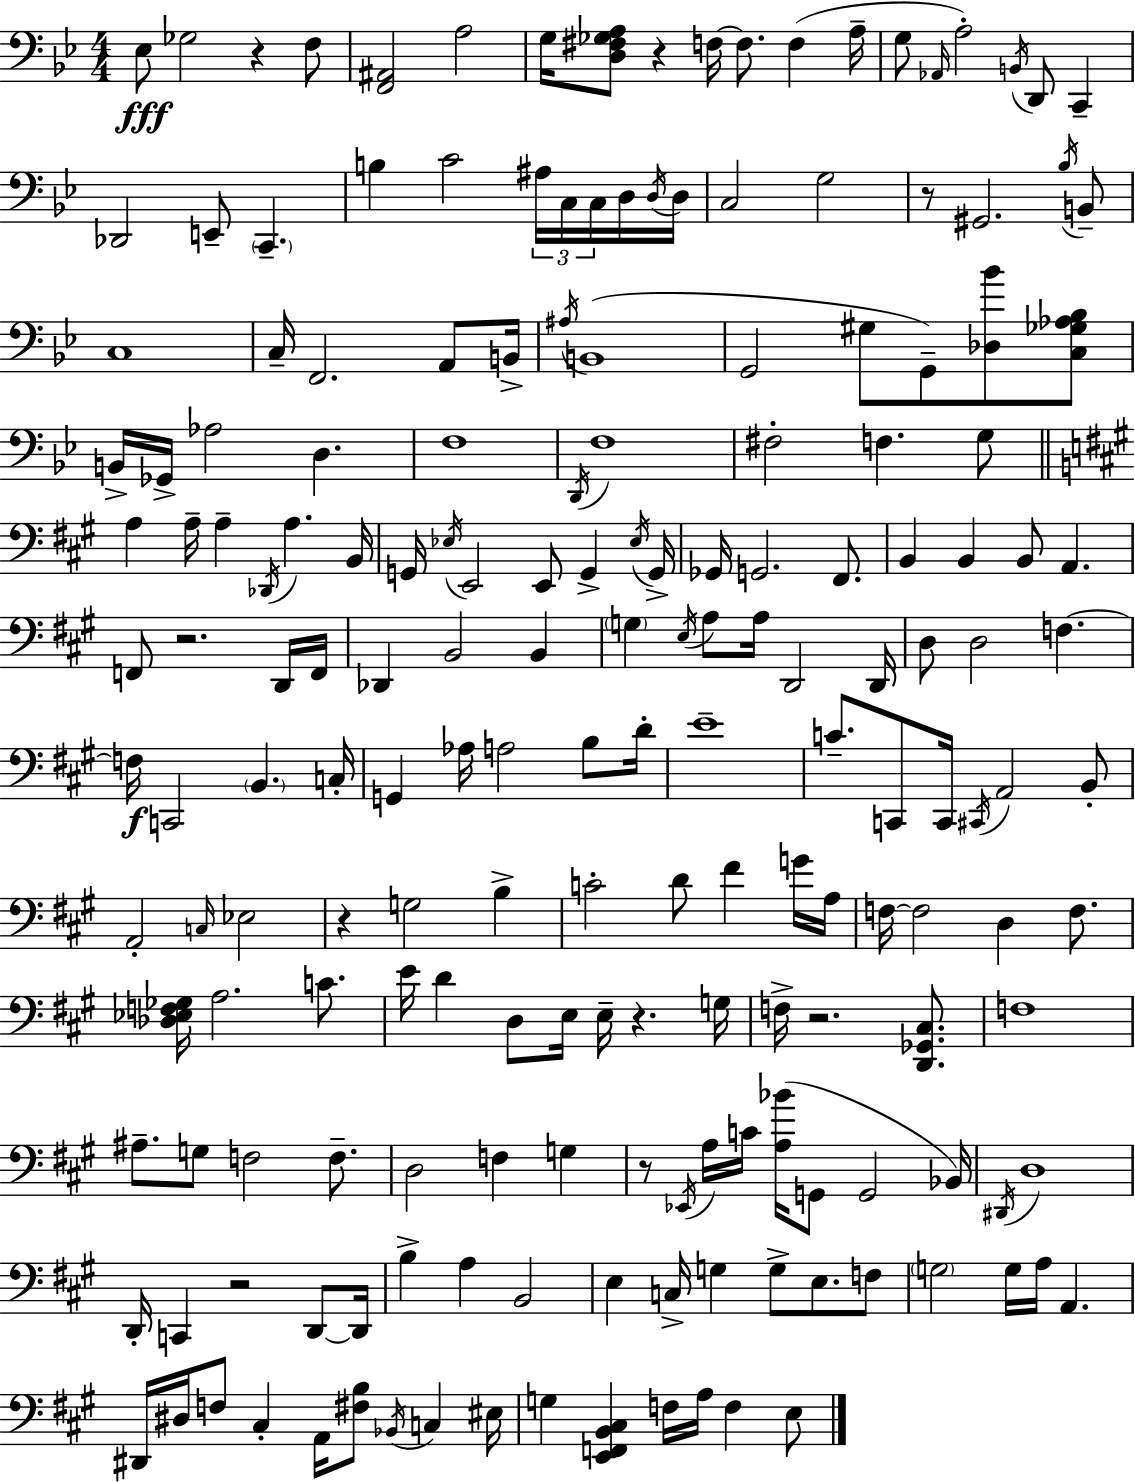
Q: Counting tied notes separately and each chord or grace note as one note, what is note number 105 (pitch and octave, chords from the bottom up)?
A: A2